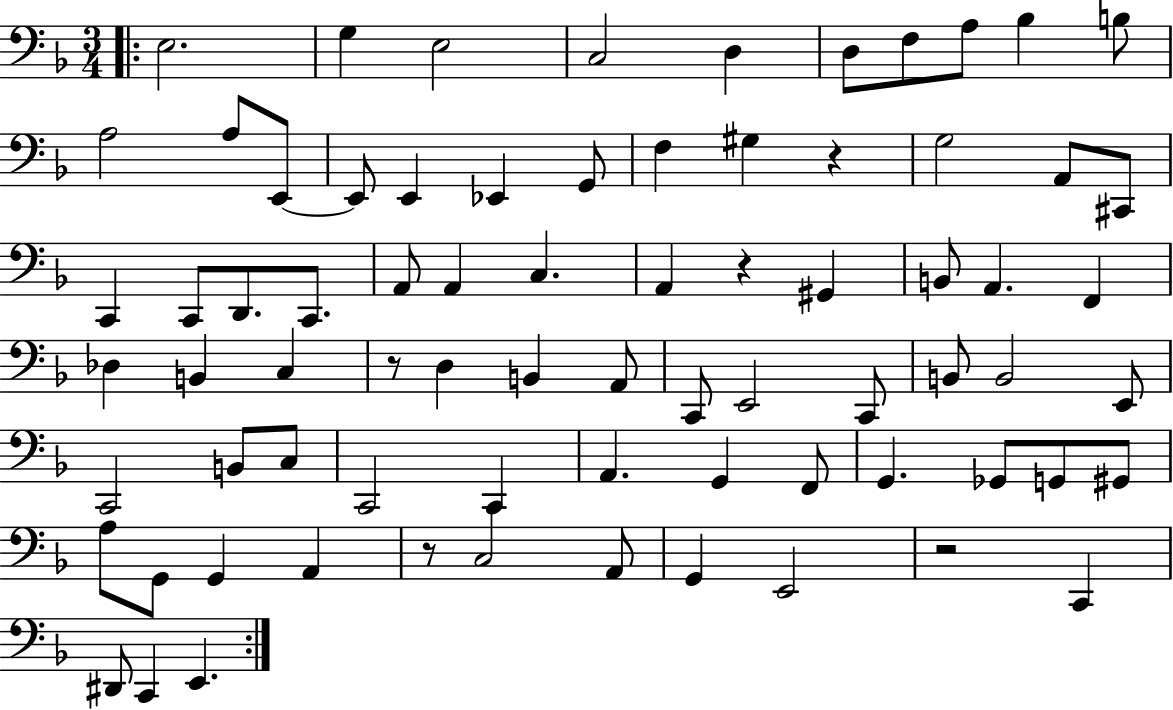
{
  \clef bass
  \numericTimeSignature
  \time 3/4
  \key f \major
  \repeat volta 2 { \bar ".|:" e2. | g4 e2 | c2 d4 | d8 f8 a8 bes4 b8 | \break a2 a8 e,8~ | e,8 e,4 ees,4 g,8 | f4 gis4 r4 | g2 a,8 cis,8 | \break c,4 c,8 d,8. c,8. | a,8 a,4 c4. | a,4 r4 gis,4 | b,8 a,4. f,4 | \break des4 b,4 c4 | r8 d4 b,4 a,8 | c,8 e,2 c,8 | b,8 b,2 e,8 | \break c,2 b,8 c8 | c,2 c,4 | a,4. g,4 f,8 | g,4. ges,8 g,8 gis,8 | \break a8 g,8 g,4 a,4 | r8 c2 a,8 | g,4 e,2 | r2 c,4 | \break dis,8 c,4 e,4. | }
}